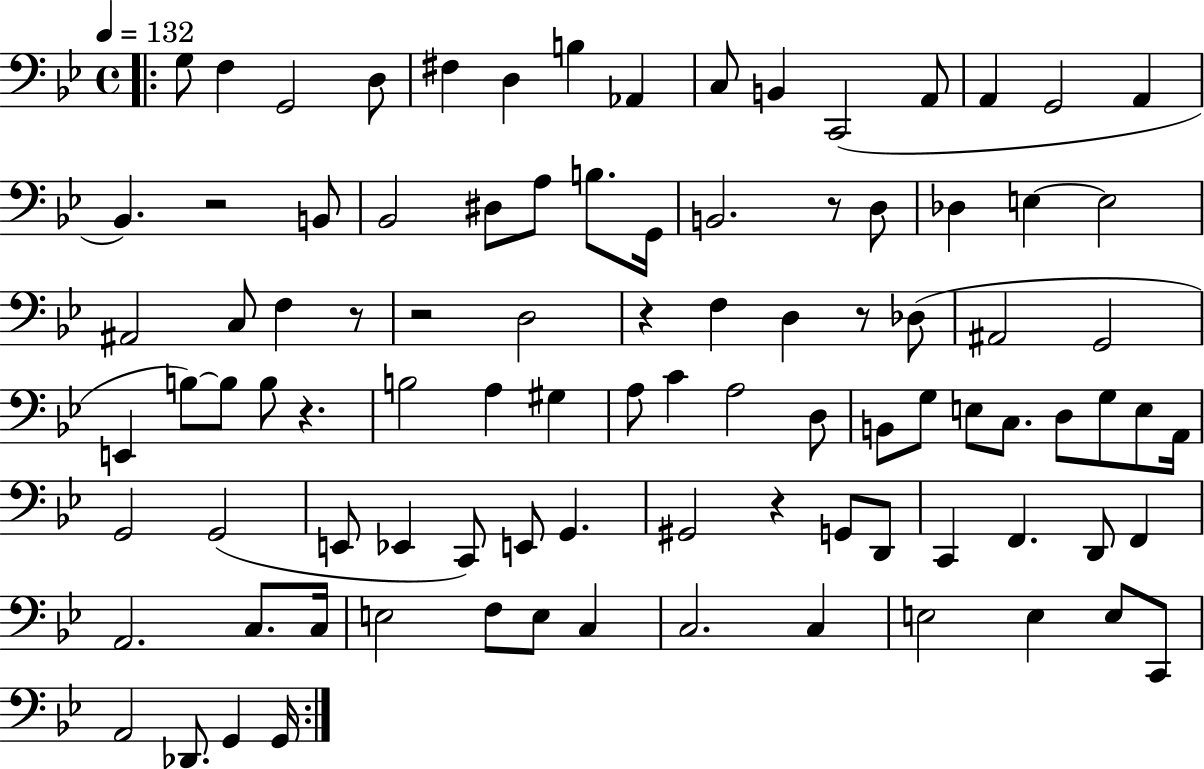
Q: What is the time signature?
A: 4/4